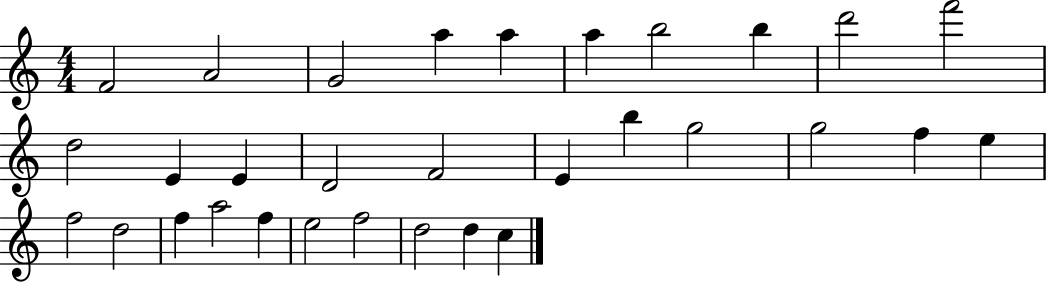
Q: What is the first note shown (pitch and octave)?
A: F4